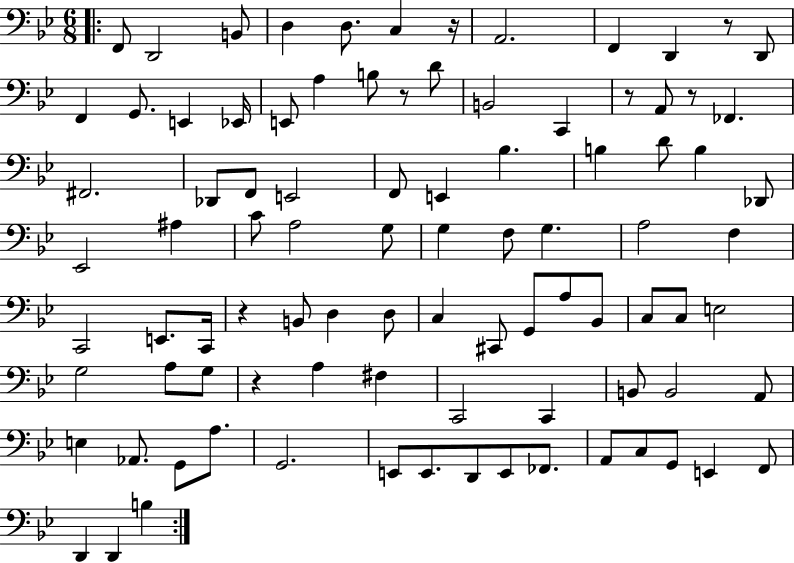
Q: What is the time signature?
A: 6/8